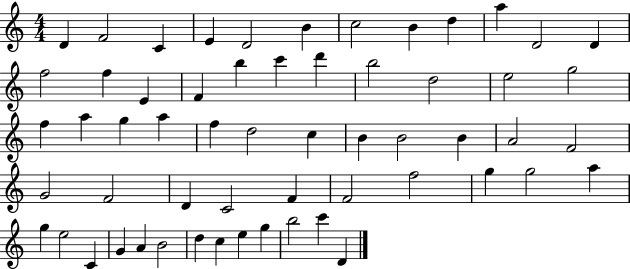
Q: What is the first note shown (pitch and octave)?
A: D4